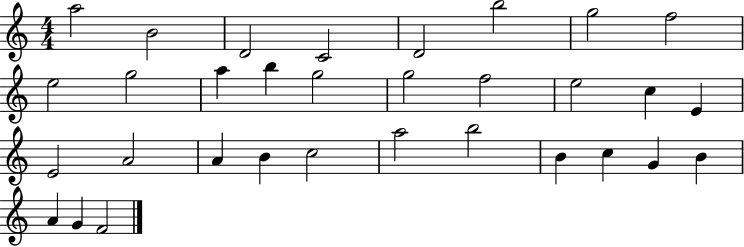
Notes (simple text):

A5/h B4/h D4/h C4/h D4/h B5/h G5/h F5/h E5/h G5/h A5/q B5/q G5/h G5/h F5/h E5/h C5/q E4/q E4/h A4/h A4/q B4/q C5/h A5/h B5/h B4/q C5/q G4/q B4/q A4/q G4/q F4/h